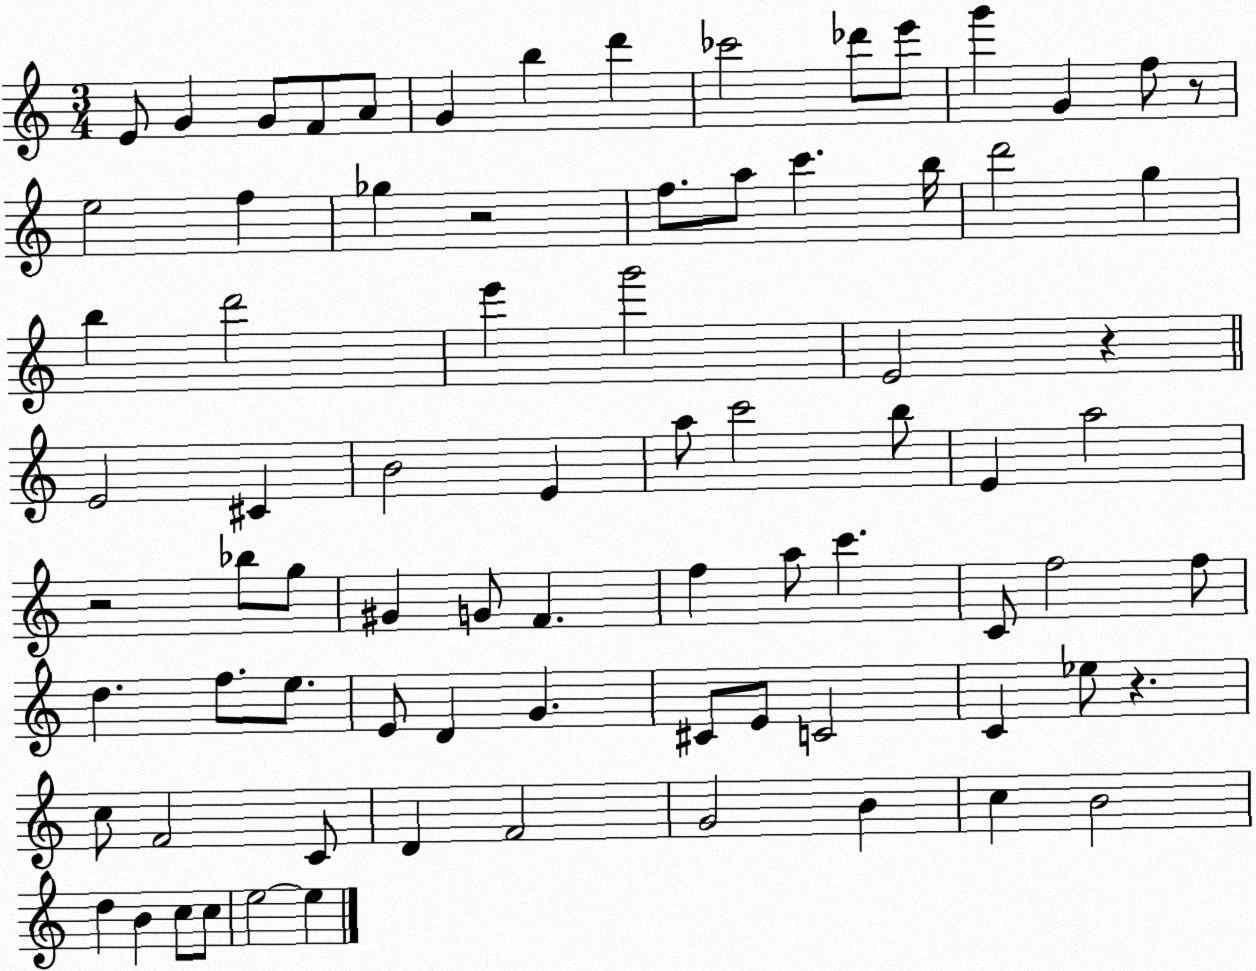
X:1
T:
M:3/4
L:1/8
K:C
E G2 G F A | G2 b2 d'2 | _c'4 _d' e' | g'2 G2 f z |
e4 f2 | _g2 z4 | f3/2 a c'3 b/2 | d'4 g2 |
b2 d'4 | e'2 g'4 | E4 z2 ||
K:C
E4 ^C2 | B4 E2 | a c'4 b | E2 a4 |
z4 _b g | ^G2 =G F3 | f2 a c'3 | C f4 f |
d3 f3/2 e3/2 | E D2 G3 | ^C E =C4 | C2 _e z3 |
c F4 C | D2 F4 | G4 B2 | c2 B4 |
d2 B2 c c | e4- e2 |]